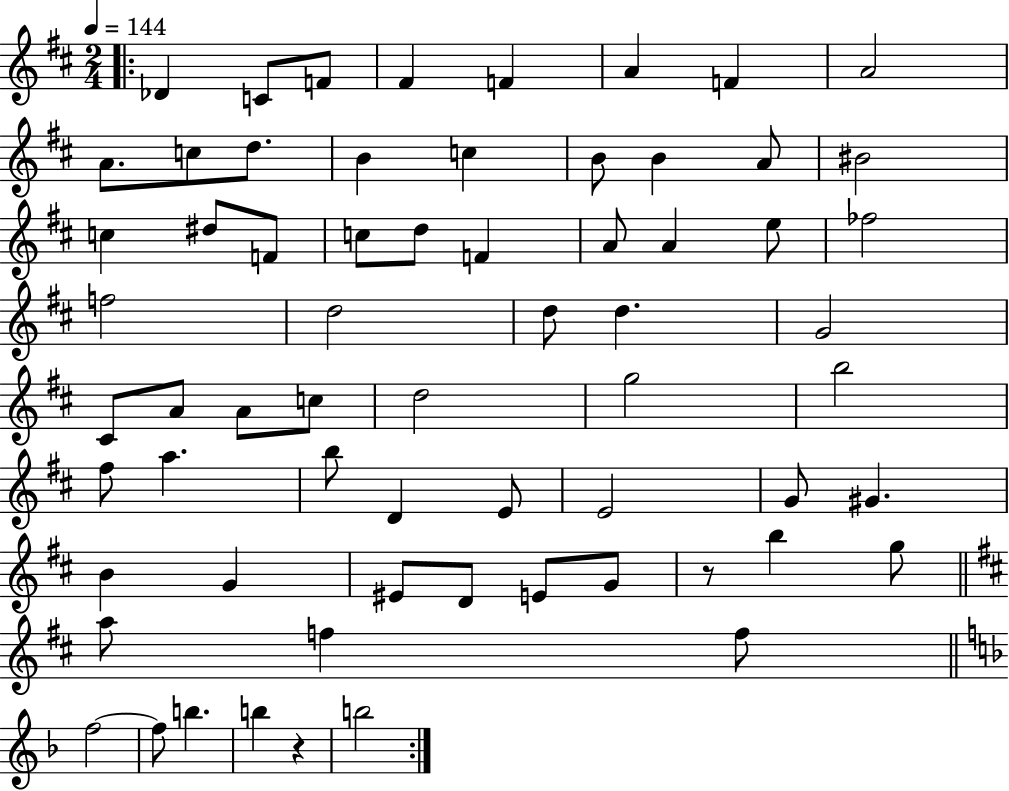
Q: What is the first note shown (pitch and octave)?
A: Db4